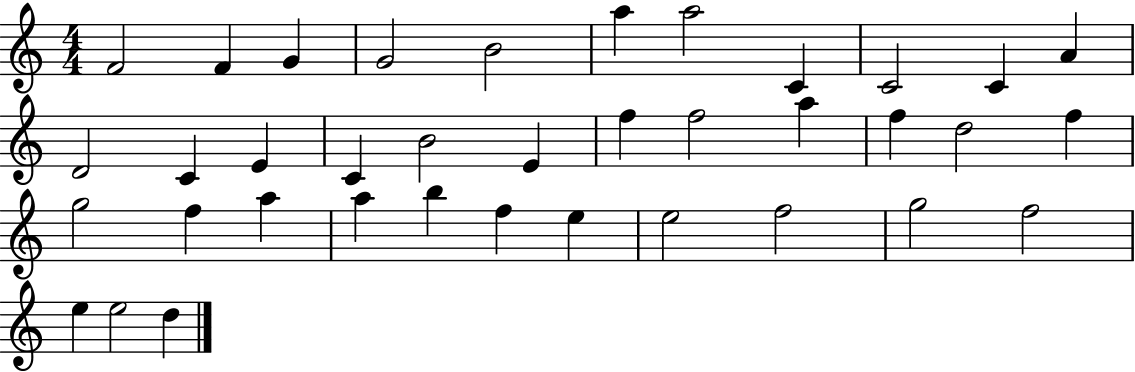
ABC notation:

X:1
T:
M:4/4
L:1/8
K:C
F4 F2 G2 | G4 B4 | a2 a4 C2 | C4 C2 A2 |
D4 C2 E2 | C2 B4 E2 | f2 f4 a2 | f2 d4 f2 |
g4 f2 a2 | a2 b2 f2 e2 | e4 f4 | g4 f4 |
e2 e4 d2 |]